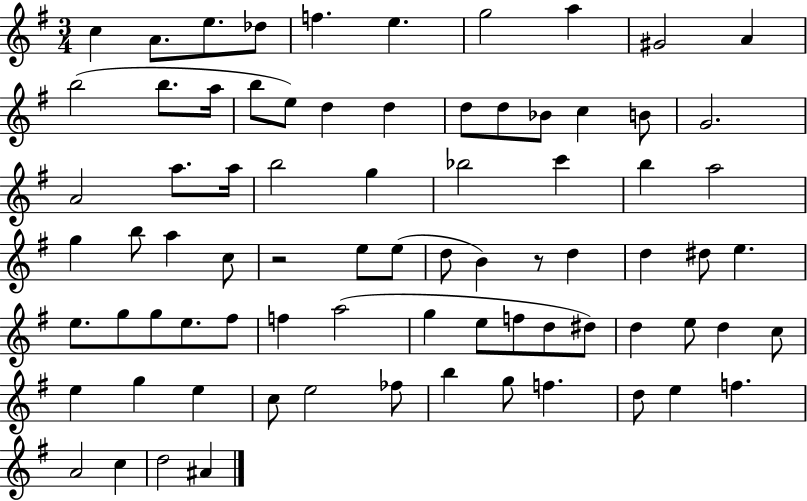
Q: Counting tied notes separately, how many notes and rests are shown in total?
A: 78